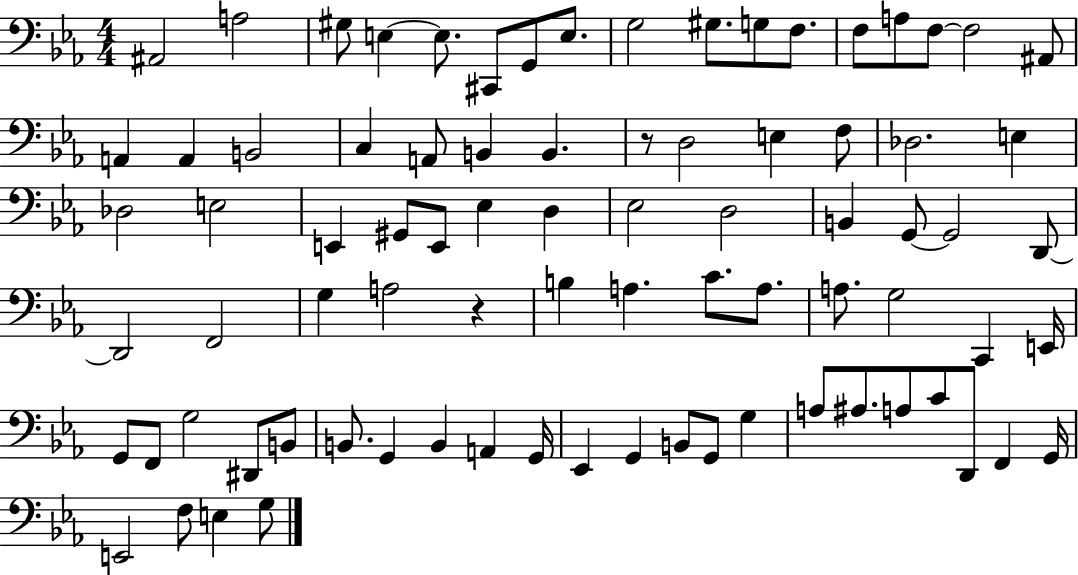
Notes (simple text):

A#2/h A3/h G#3/e E3/q E3/e. C#2/e G2/e E3/e. G3/h G#3/e. G3/e F3/e. F3/e A3/e F3/e F3/h A#2/e A2/q A2/q B2/h C3/q A2/e B2/q B2/q. R/e D3/h E3/q F3/e Db3/h. E3/q Db3/h E3/h E2/q G#2/e E2/e Eb3/q D3/q Eb3/h D3/h B2/q G2/e G2/h D2/e D2/h F2/h G3/q A3/h R/q B3/q A3/q. C4/e. A3/e. A3/e. G3/h C2/q E2/s G2/e F2/e G3/h D#2/e B2/e B2/e. G2/q B2/q A2/q G2/s Eb2/q G2/q B2/e G2/e G3/q A3/e A#3/e. A3/e C4/e D2/e F2/q G2/s E2/h F3/e E3/q G3/e